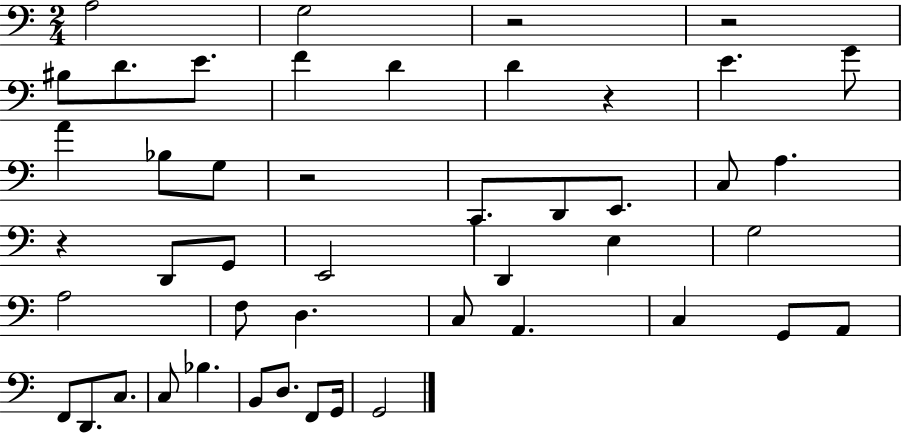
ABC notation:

X:1
T:
M:2/4
L:1/8
K:C clef=bass
A,4 | G,4 | z4 | z4 |
^B, D3/2 E3/2 | F2 D2 | D2 z2 | E3 G |
A2 _B, G, | z4 | C,,3/2 D,, E,,3/2 | C, A,3 |
z2 D,, G,, | E,,4 | D,,2 E,2 | G,4 |
A,4 | F, D,3 | C, A,,3 | C,2 G,, A,, |
F,, D,,3/2 C,3/2 | C, _B,3 | B,, D,3/2 F,, G,,/2 | G,,4 |]